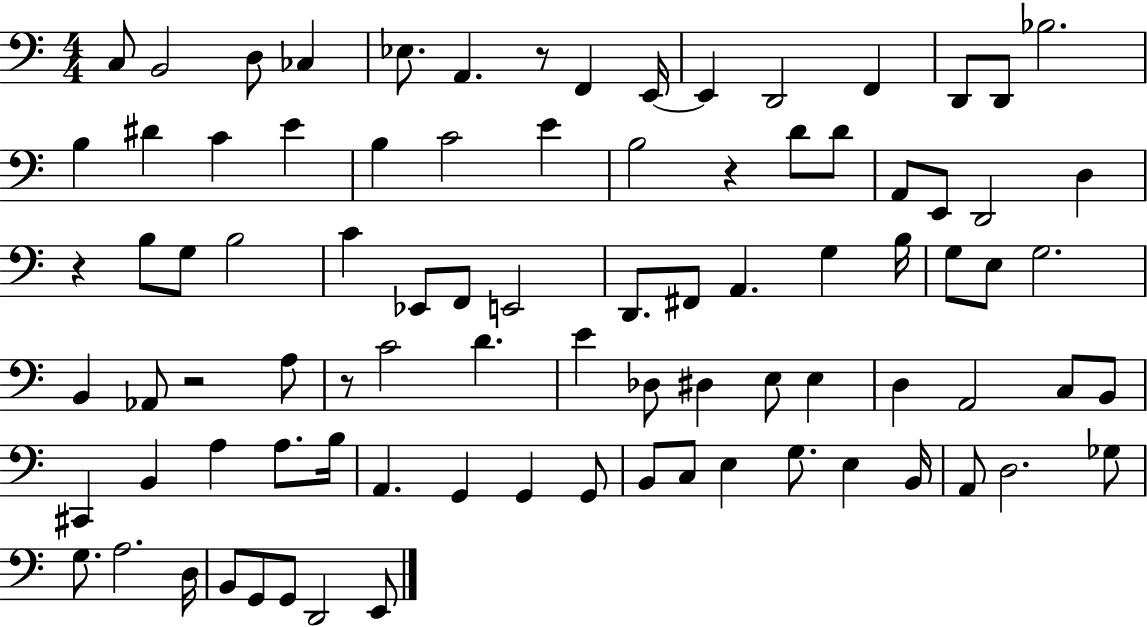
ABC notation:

X:1
T:
M:4/4
L:1/8
K:C clef=bass
C, B,,4 D, _C,2 | _E,3/2 A,,3 z F,,2 =E,,/2- | E,,2 D,,4 F,,2 | D,, D,, _B,6 |
B,2 ^D2 C2 E2 | B,2 C4 E2 | B,4 z2 D D | A,, E,, D,,4 D,2 |
z2 B, G, B,4 | C2 _E,, F,, =E,,4 | D,,3/2 ^F,, A,,3 G,2 B,/2 | G, E, G,6 |
B,,2 _A,, z4 =A, | z C4 D3 | E2 _D, ^D,2 E, E,2 | D,2 A,,4 C, B,, |
^C,,2 B,,2 A,2 A,3/2 B,/2 | A,,3 G,,2 G,,2 G,, | B,, C, E,2 G,3/2 E,2 B,,/2 | A,, D,6 _G, |
G,3/2 A,6 D,/2 | B,, G,, G,, D,,4 E,, |]